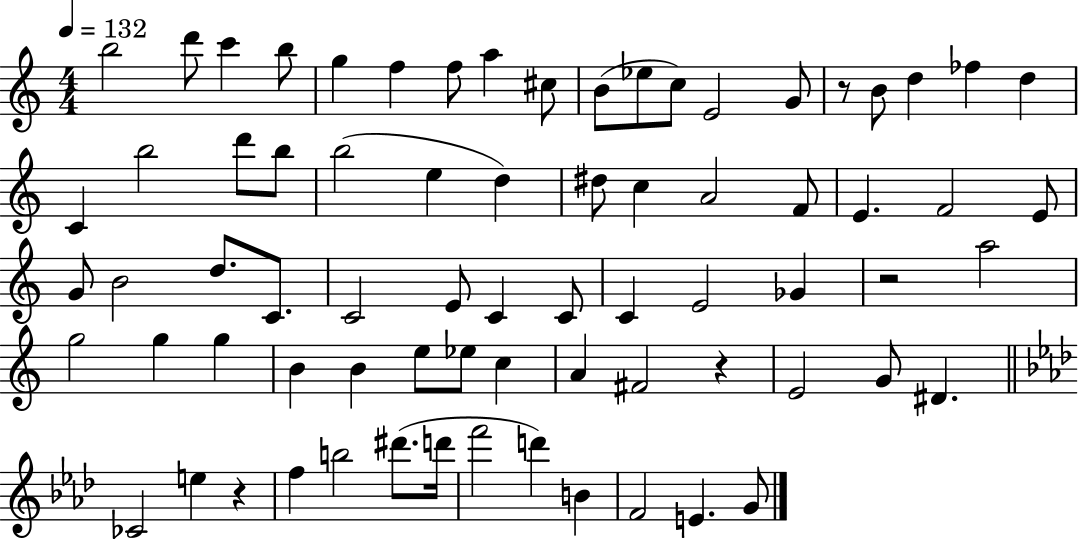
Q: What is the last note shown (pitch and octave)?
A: G4